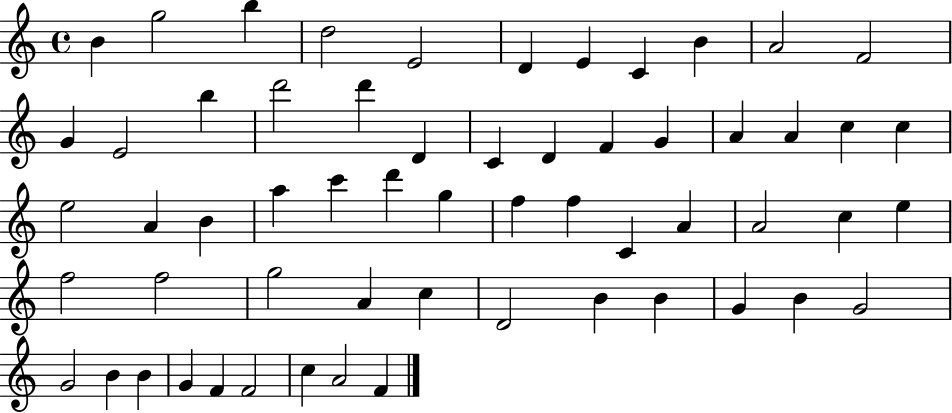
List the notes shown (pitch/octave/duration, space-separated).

B4/q G5/h B5/q D5/h E4/h D4/q E4/q C4/q B4/q A4/h F4/h G4/q E4/h B5/q D6/h D6/q D4/q C4/q D4/q F4/q G4/q A4/q A4/q C5/q C5/q E5/h A4/q B4/q A5/q C6/q D6/q G5/q F5/q F5/q C4/q A4/q A4/h C5/q E5/q F5/h F5/h G5/h A4/q C5/q D4/h B4/q B4/q G4/q B4/q G4/h G4/h B4/q B4/q G4/q F4/q F4/h C5/q A4/h F4/q